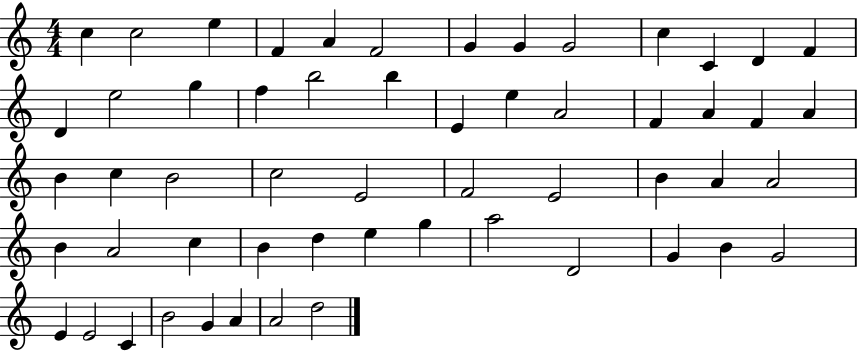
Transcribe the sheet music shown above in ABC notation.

X:1
T:
M:4/4
L:1/8
K:C
c2 c4 e2 | F2 A2 F4 | G2 G2 G4 | c2 C2 D2 F2 |
D2 e4 g2 | f2 b4 b2 | E2 e2 A4 | F2 A2 F2 A2 |
B2 c2 B4 | c4 E4 | F4 E4 | B2 A2 A4 |
B2 A4 c2 | B2 d2 e2 g2 | a4 D4 | G2 B2 G4 |
E2 E4 C2 | B4 G2 A2 | A4 d4 |]